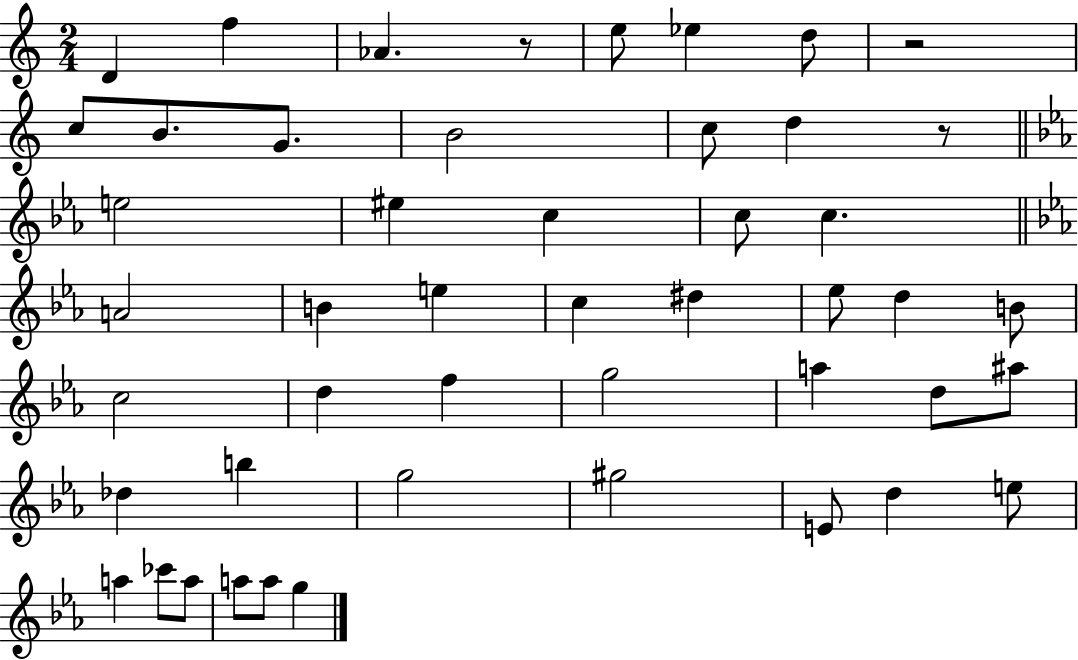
{
  \clef treble
  \numericTimeSignature
  \time 2/4
  \key c \major
  d'4 f''4 | aes'4. r8 | e''8 ees''4 d''8 | r2 | \break c''8 b'8. g'8. | b'2 | c''8 d''4 r8 | \bar "||" \break \key ees \major e''2 | eis''4 c''4 | c''8 c''4. | \bar "||" \break \key c \minor a'2 | b'4 e''4 | c''4 dis''4 | ees''8 d''4 b'8 | \break c''2 | d''4 f''4 | g''2 | a''4 d''8 ais''8 | \break des''4 b''4 | g''2 | gis''2 | e'8 d''4 e''8 | \break a''4 ces'''8 a''8 | a''8 a''8 g''4 | \bar "|."
}